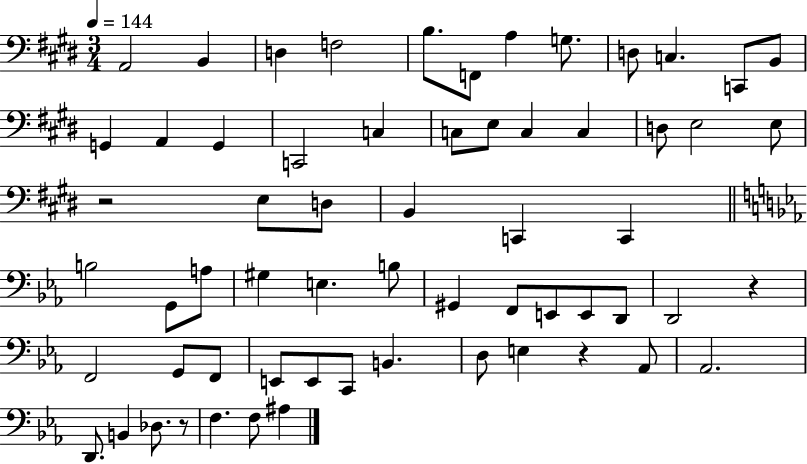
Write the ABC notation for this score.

X:1
T:
M:3/4
L:1/8
Q:1/4=144
K:E clef=bass
A,,4 B,,2 | =D,2 =F,4 | B,3/2 =F,, A,2 =G,3/2 | =D, =C,3 =C,, B,, |
=G,,2 A,,2 =G,,2 | =C,,4 =C,2 | =C, E, =C,2 =C,2 | =D, E,4 E, |
z4 E, =D, | B,,2 =C,,2 =C,,2 ||
K:Eb clef=bass
=B,4 G,, =A, | ^G,2 =E,3 =B, | ^G,,2 F,, =E,, =E,, D,, | D,,4 z2 |
F,,4 G,, F,, | =E,, =E,, C,, =B,,3 | D, =E,2 z2 A,, | A,,6 |
D,,3/2 =B,,2 _D,3/2 z | F,3 F, ^A,2 |]